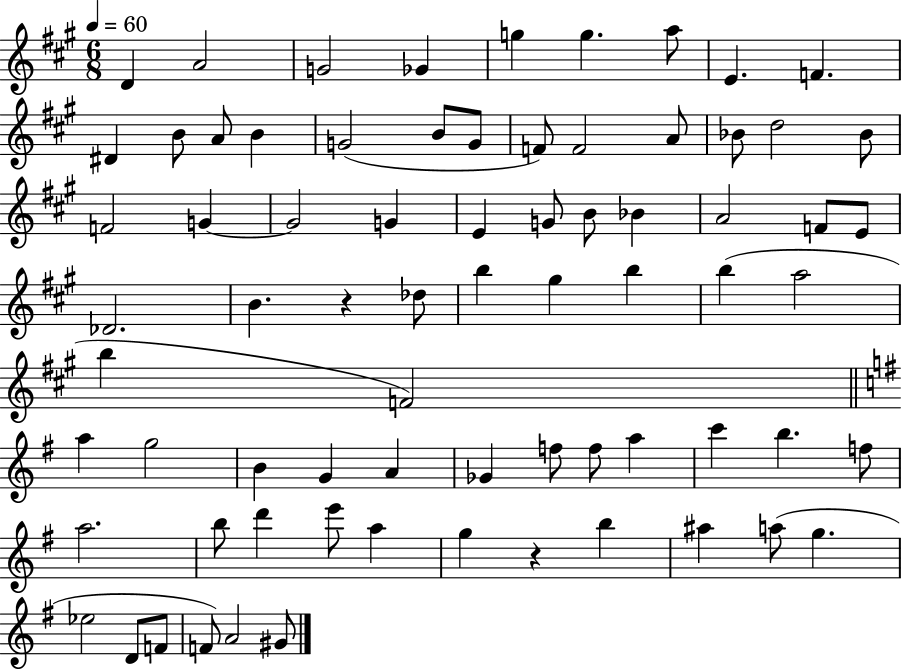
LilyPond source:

{
  \clef treble
  \numericTimeSignature
  \time 6/8
  \key a \major
  \tempo 4 = 60
  d'4 a'2 | g'2 ges'4 | g''4 g''4. a''8 | e'4. f'4. | \break dis'4 b'8 a'8 b'4 | g'2( b'8 g'8 | f'8) f'2 a'8 | bes'8 d''2 bes'8 | \break f'2 g'4~ | g'2 g'4 | e'4 g'8 b'8 bes'4 | a'2 f'8 e'8 | \break des'2. | b'4. r4 des''8 | b''4 gis''4 b''4 | b''4( a''2 | \break b''4 f'2) | \bar "||" \break \key g \major a''4 g''2 | b'4 g'4 a'4 | ges'4 f''8 f''8 a''4 | c'''4 b''4. f''8 | \break a''2. | b''8 d'''4 e'''8 a''4 | g''4 r4 b''4 | ais''4 a''8( g''4. | \break ees''2 d'8 f'8 | f'8) a'2 gis'8 | \bar "|."
}